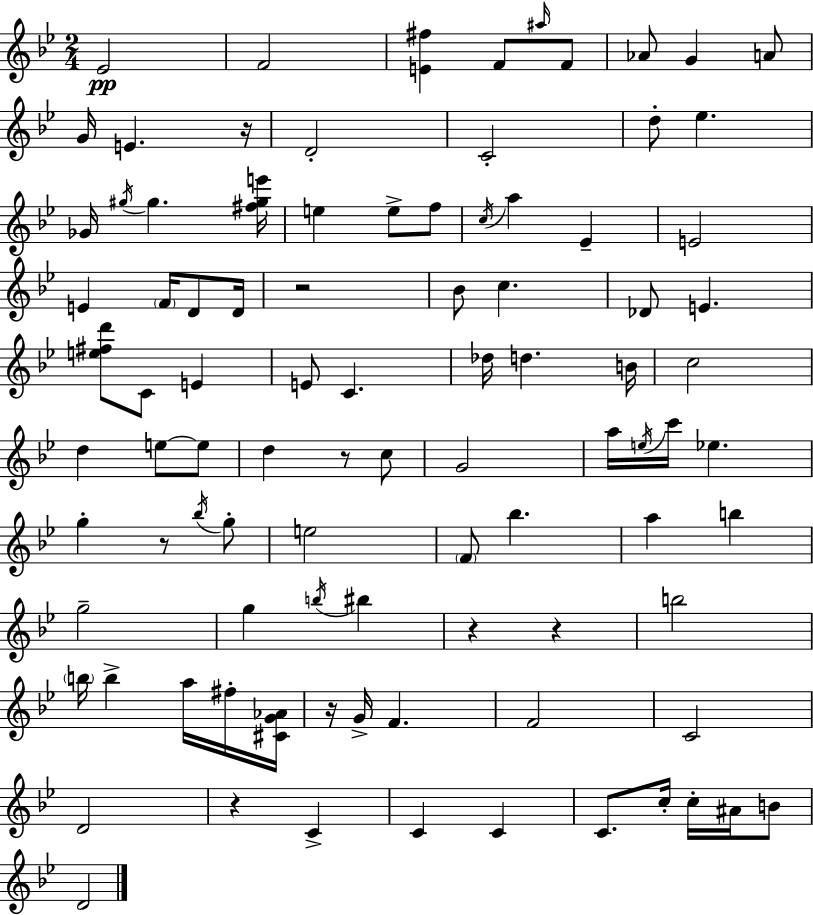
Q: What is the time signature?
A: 2/4